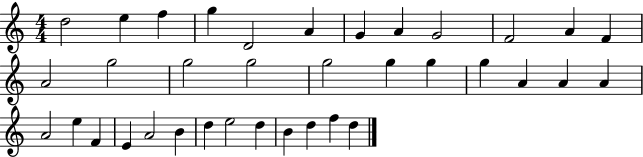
D5/h E5/q F5/q G5/q D4/h A4/q G4/q A4/q G4/h F4/h A4/q F4/q A4/h G5/h G5/h G5/h G5/h G5/q G5/q G5/q A4/q A4/q A4/q A4/h E5/q F4/q E4/q A4/h B4/q D5/q E5/h D5/q B4/q D5/q F5/q D5/q